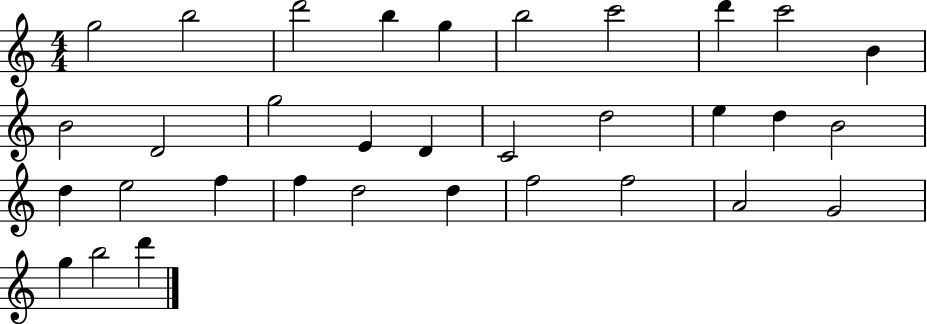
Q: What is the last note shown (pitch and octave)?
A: D6